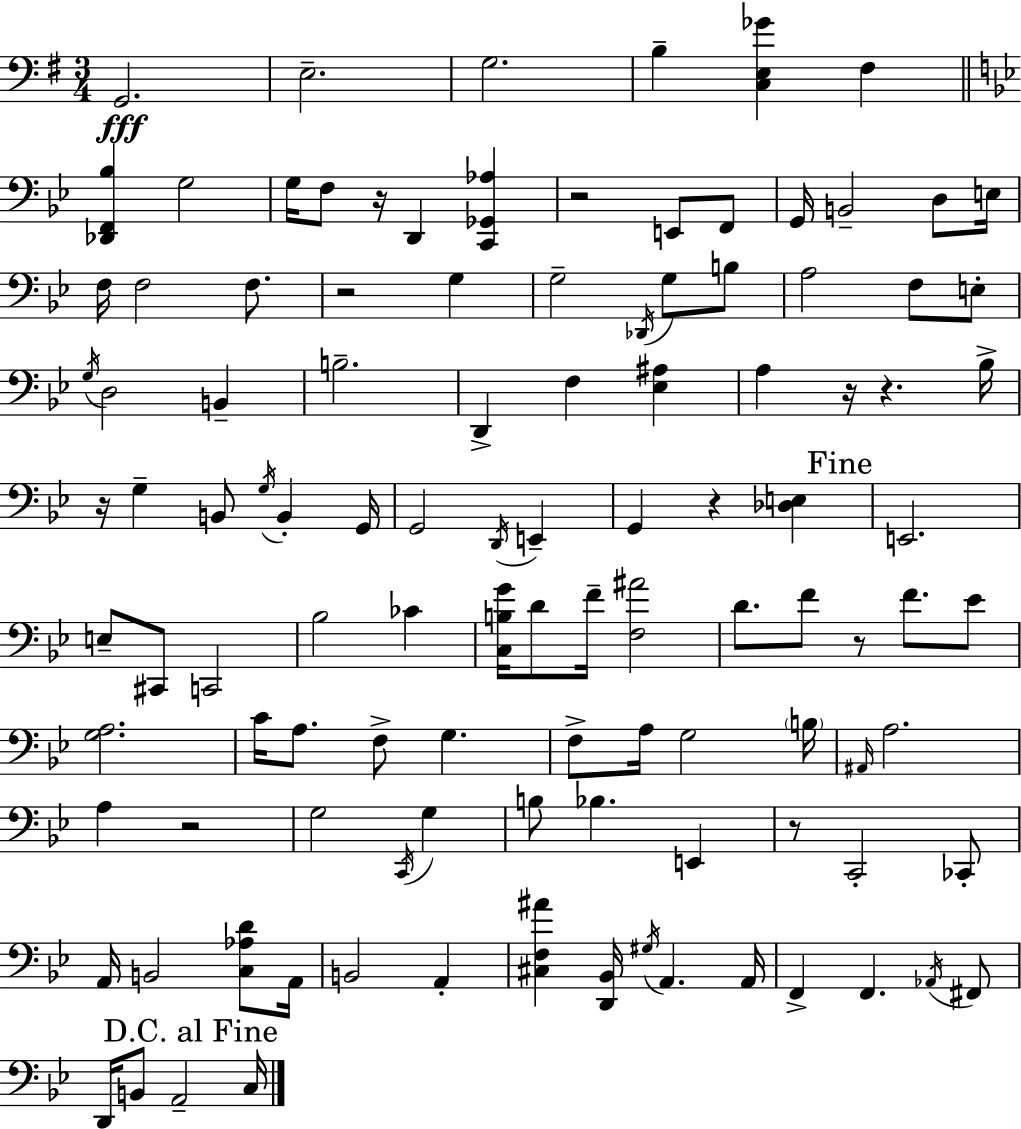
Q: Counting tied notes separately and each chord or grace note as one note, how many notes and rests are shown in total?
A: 111